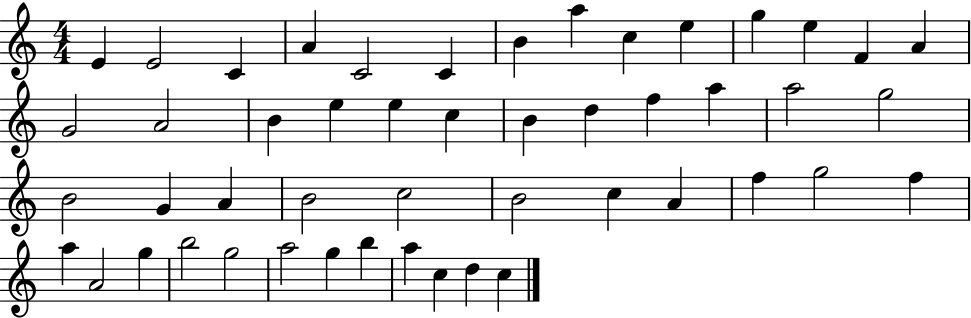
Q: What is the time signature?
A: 4/4